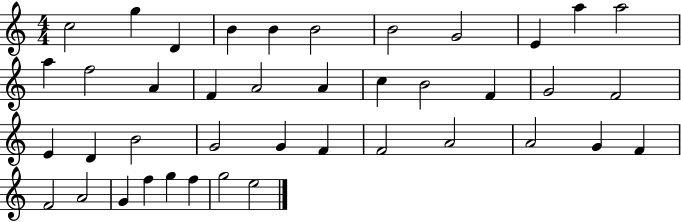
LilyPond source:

{
  \clef treble
  \numericTimeSignature
  \time 4/4
  \key c \major
  c''2 g''4 d'4 | b'4 b'4 b'2 | b'2 g'2 | e'4 a''4 a''2 | \break a''4 f''2 a'4 | f'4 a'2 a'4 | c''4 b'2 f'4 | g'2 f'2 | \break e'4 d'4 b'2 | g'2 g'4 f'4 | f'2 a'2 | a'2 g'4 f'4 | \break f'2 a'2 | g'4 f''4 g''4 f''4 | g''2 e''2 | \bar "|."
}